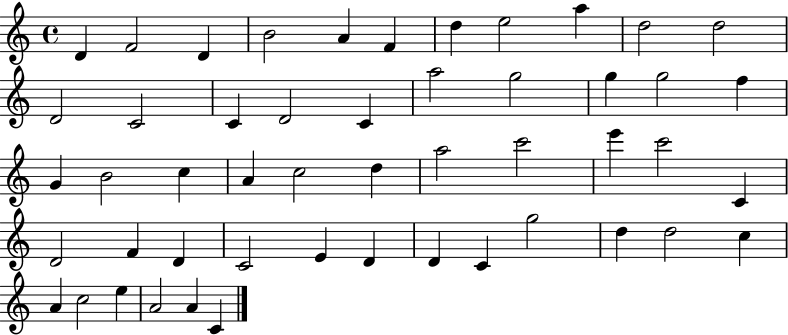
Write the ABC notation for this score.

X:1
T:
M:C
L:1/8
K:C
D2 F4 D2 | B4 A2 F2 | d2 e4 a2 | d4 d4 |
D4 C4 | C2 D4 C2 | a4 g4 | g2 g4 f2 |
G2 B4 c2 | A2 c4 d2 | a4 c'4 | e'2 c'4 C2 |
D4 F2 D2 | C4 E2 D2 | D2 C2 g4 | d2 d4 c2 |
A2 c4 e2 | A4 A2 C2 |]